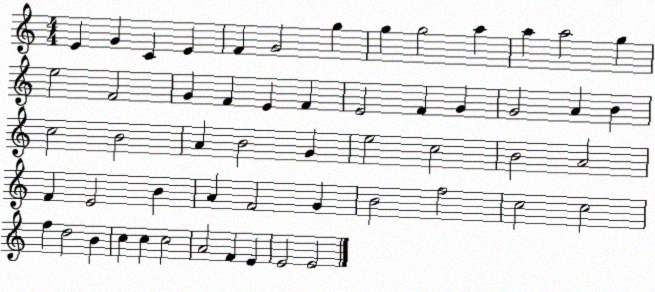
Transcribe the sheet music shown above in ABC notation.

X:1
T:
M:4/4
L:1/8
K:C
E2 G2 C2 E2 | F2 G4 g2 | g2 g4 a2 | a2 a4 g2 |
e4 F4 | G2 F2 E2 F2 | E4 F2 G2 | G4 A2 B2 |
c4 B4 | A2 B4 G2 | e4 c4 | B4 A4 |
F2 E4 B2 | A2 F4 G2 | B4 f4 | c4 c4 |
f2 d4 B2 | c2 c2 c4 | A4 F2 E2 | E4 E4 |]